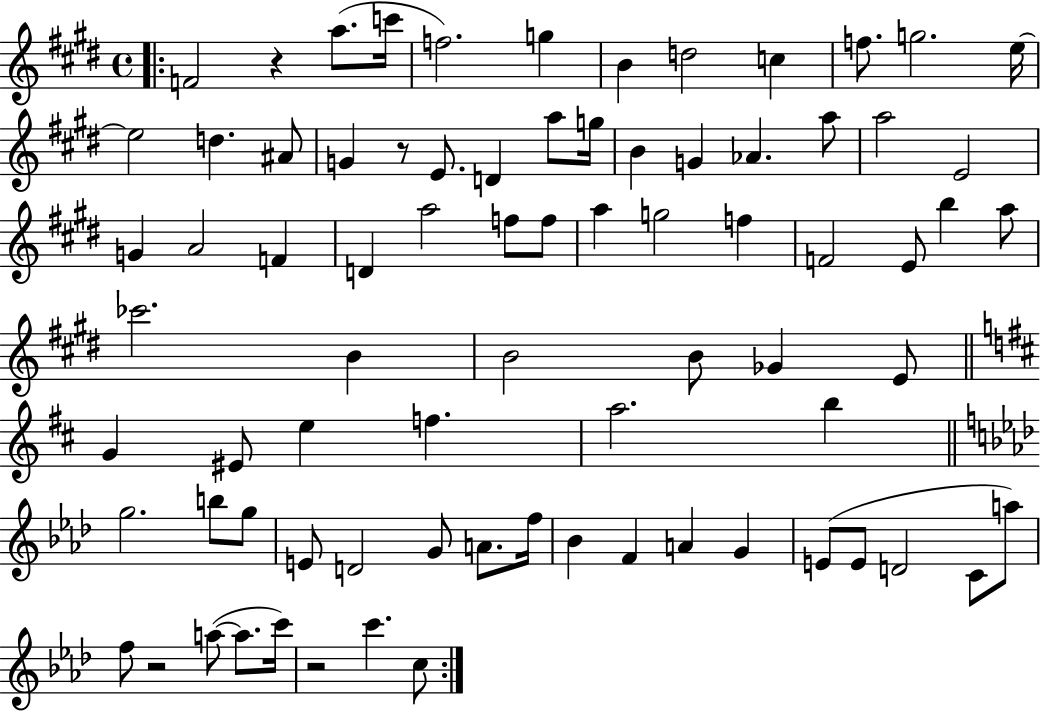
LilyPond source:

{
  \clef treble
  \time 4/4
  \defaultTimeSignature
  \key e \major
  \repeat volta 2 { \bar ".|:" f'2 r4 a''8.( c'''16 | f''2.) g''4 | b'4 d''2 c''4 | f''8. g''2. e''16~ | \break e''2 d''4. ais'8 | g'4 r8 e'8. d'4 a''8 g''16 | b'4 g'4 aes'4. a''8 | a''2 e'2 | \break g'4 a'2 f'4 | d'4 a''2 f''8 f''8 | a''4 g''2 f''4 | f'2 e'8 b''4 a''8 | \break ces'''2. b'4 | b'2 b'8 ges'4 e'8 | \bar "||" \break \key b \minor g'4 eis'8 e''4 f''4. | a''2. b''4 | \bar "||" \break \key aes \major g''2. b''8 g''8 | e'8 d'2 g'8 a'8. f''16 | bes'4 f'4 a'4 g'4 | e'8( e'8 d'2 c'8 a''8) | \break f''8 r2 a''8~( a''8. c'''16) | r2 c'''4. c''8 | }
}